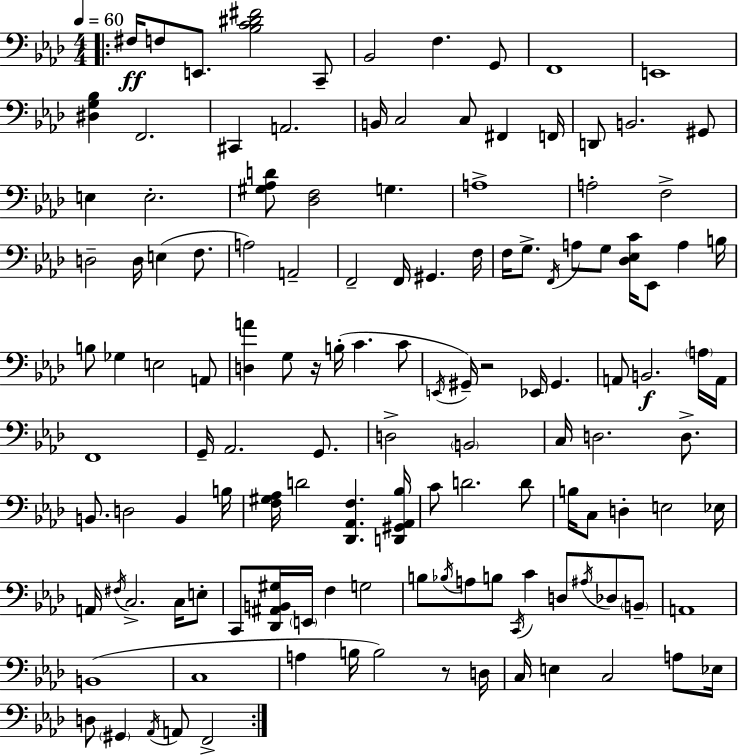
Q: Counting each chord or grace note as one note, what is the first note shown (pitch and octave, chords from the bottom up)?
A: F#3